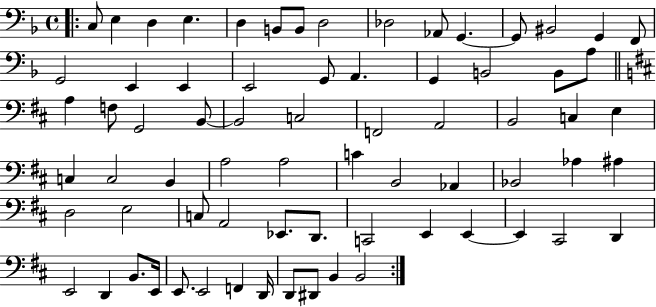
C3/e E3/q D3/q E3/q. D3/q B2/e B2/e D3/h Db3/h Ab2/e G2/q. G2/e B#2/h G2/q F2/e G2/h E2/q E2/q E2/h G2/e A2/q. G2/q B2/h B2/e A3/e A3/q F3/e G2/h B2/e B2/h C3/h F2/h A2/h B2/h C3/q E3/q C3/q C3/h B2/q A3/h A3/h C4/q B2/h Ab2/q Bb2/h Ab3/q A#3/q D3/h E3/h C3/e A2/h Eb2/e. D2/e. C2/h E2/q E2/q E2/q C#2/h D2/q E2/h D2/q B2/e. E2/s E2/e. E2/h F2/q D2/s D2/e D#2/e B2/q B2/h